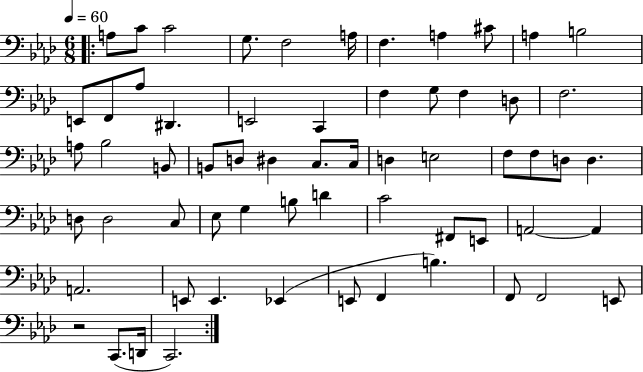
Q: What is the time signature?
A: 6/8